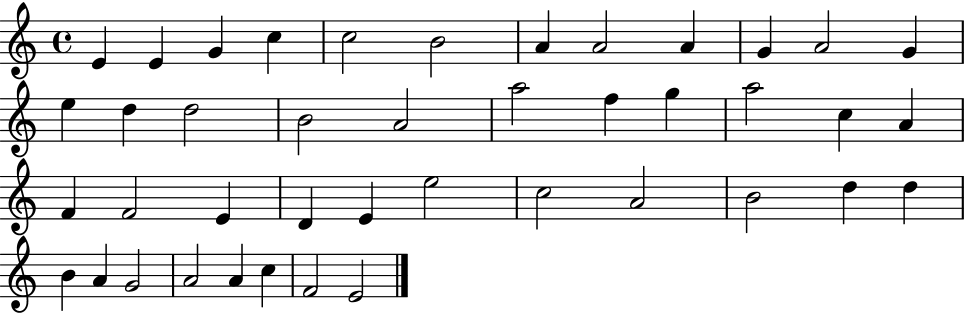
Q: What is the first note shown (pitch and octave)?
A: E4